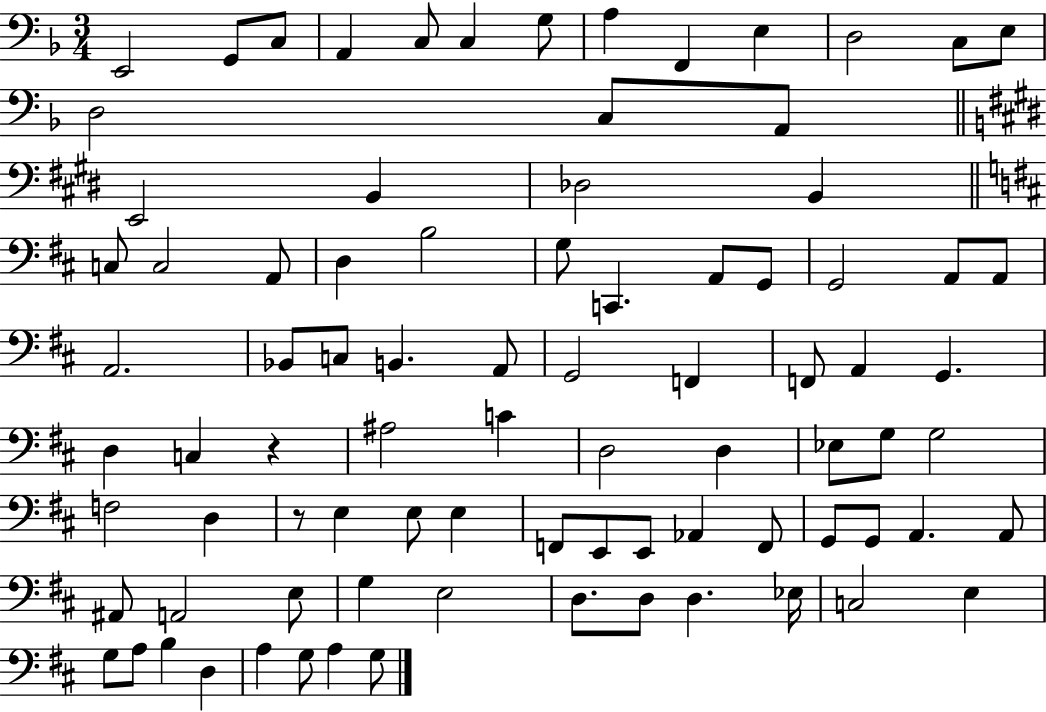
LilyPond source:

{
  \clef bass
  \numericTimeSignature
  \time 3/4
  \key f \major
  e,2 g,8 c8 | a,4 c8 c4 g8 | a4 f,4 e4 | d2 c8 e8 | \break d2 c8 a,8 | \bar "||" \break \key e \major e,2 b,4 | des2 b,4 | \bar "||" \break \key b \minor c8 c2 a,8 | d4 b2 | g8 c,4. a,8 g,8 | g,2 a,8 a,8 | \break a,2. | bes,8 c8 b,4. a,8 | g,2 f,4 | f,8 a,4 g,4. | \break d4 c4 r4 | ais2 c'4 | d2 d4 | ees8 g8 g2 | \break f2 d4 | r8 e4 e8 e4 | f,8 e,8 e,8 aes,4 f,8 | g,8 g,8 a,4. a,8 | \break ais,8 a,2 e8 | g4 e2 | d8. d8 d4. ees16 | c2 e4 | \break g8 a8 b4 d4 | a4 g8 a4 g8 | \bar "|."
}